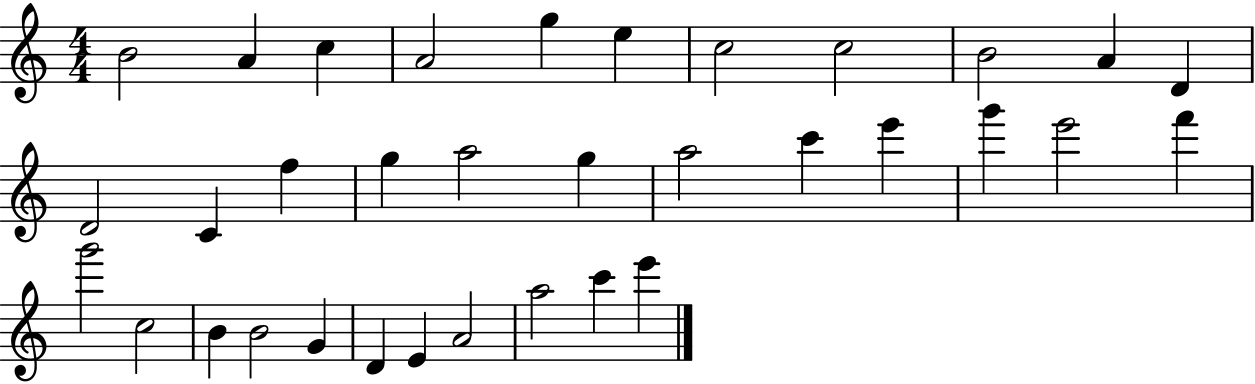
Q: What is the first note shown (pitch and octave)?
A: B4